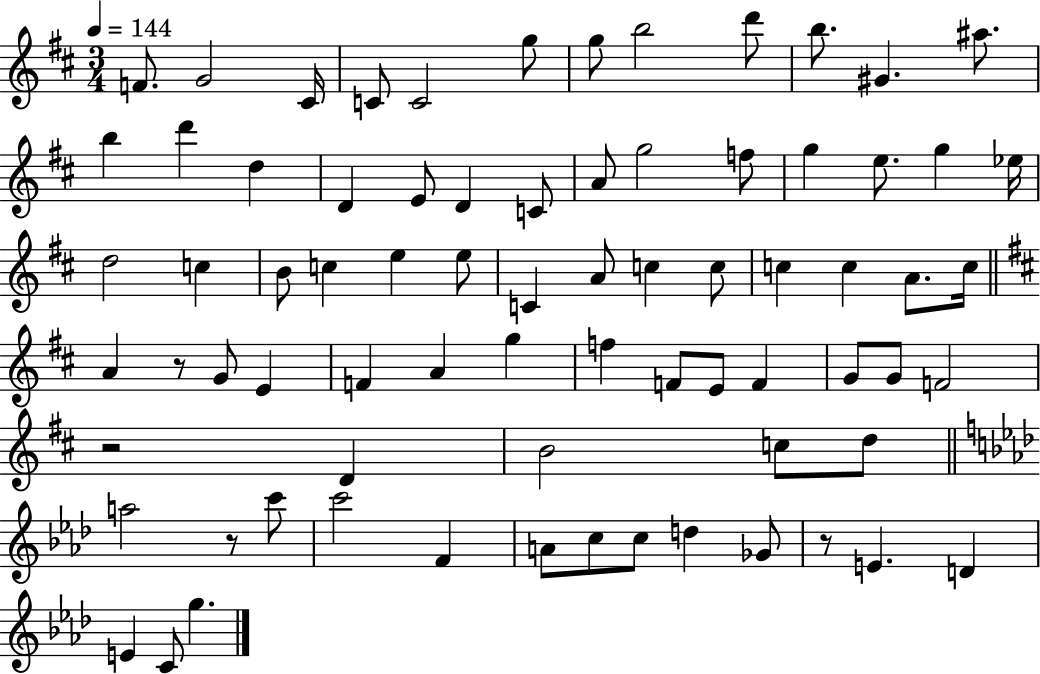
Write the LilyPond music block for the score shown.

{
  \clef treble
  \numericTimeSignature
  \time 3/4
  \key d \major
  \tempo 4 = 144
  f'8. g'2 cis'16 | c'8 c'2 g''8 | g''8 b''2 d'''8 | b''8. gis'4. ais''8. | \break b''4 d'''4 d''4 | d'4 e'8 d'4 c'8 | a'8 g''2 f''8 | g''4 e''8. g''4 ees''16 | \break d''2 c''4 | b'8 c''4 e''4 e''8 | c'4 a'8 c''4 c''8 | c''4 c''4 a'8. c''16 | \break \bar "||" \break \key b \minor a'4 r8 g'8 e'4 | f'4 a'4 g''4 | f''4 f'8 e'8 f'4 | g'8 g'8 f'2 | \break r2 d'4 | b'2 c''8 d''8 | \bar "||" \break \key aes \major a''2 r8 c'''8 | c'''2 f'4 | a'8 c''8 c''8 d''4 ges'8 | r8 e'4. d'4 | \break e'4 c'8 g''4. | \bar "|."
}